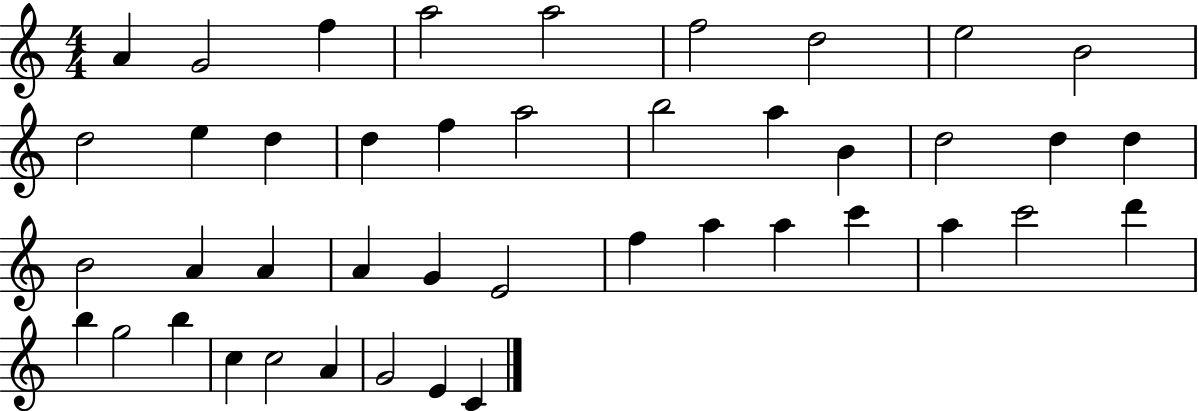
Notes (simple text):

A4/q G4/h F5/q A5/h A5/h F5/h D5/h E5/h B4/h D5/h E5/q D5/q D5/q F5/q A5/h B5/h A5/q B4/q D5/h D5/q D5/q B4/h A4/q A4/q A4/q G4/q E4/h F5/q A5/q A5/q C6/q A5/q C6/h D6/q B5/q G5/h B5/q C5/q C5/h A4/q G4/h E4/q C4/q